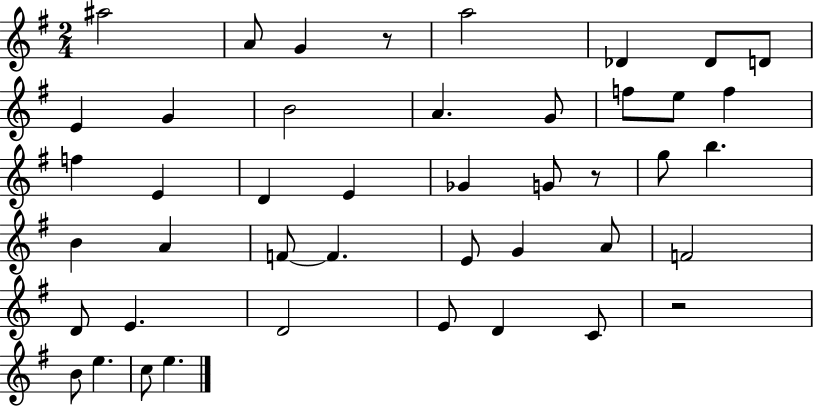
{
  \clef treble
  \numericTimeSignature
  \time 2/4
  \key g \major
  ais''2 | a'8 g'4 r8 | a''2 | des'4 des'8 d'8 | \break e'4 g'4 | b'2 | a'4. g'8 | f''8 e''8 f''4 | \break f''4 e'4 | d'4 e'4 | ges'4 g'8 r8 | g''8 b''4. | \break b'4 a'4 | f'8~ f'4. | e'8 g'4 a'8 | f'2 | \break d'8 e'4. | d'2 | e'8 d'4 c'8 | r2 | \break b'8 e''4. | c''8 e''4. | \bar "|."
}